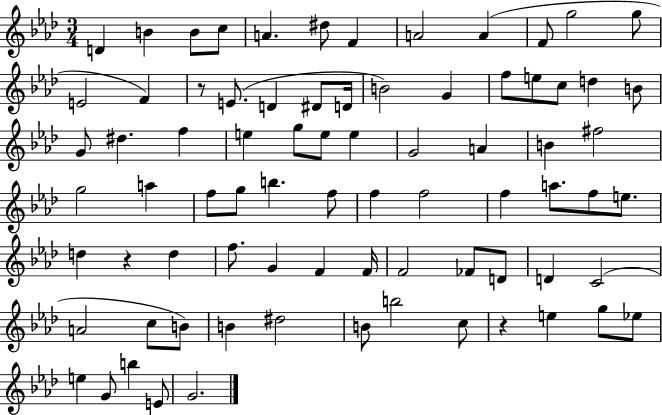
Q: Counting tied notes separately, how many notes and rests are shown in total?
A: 78